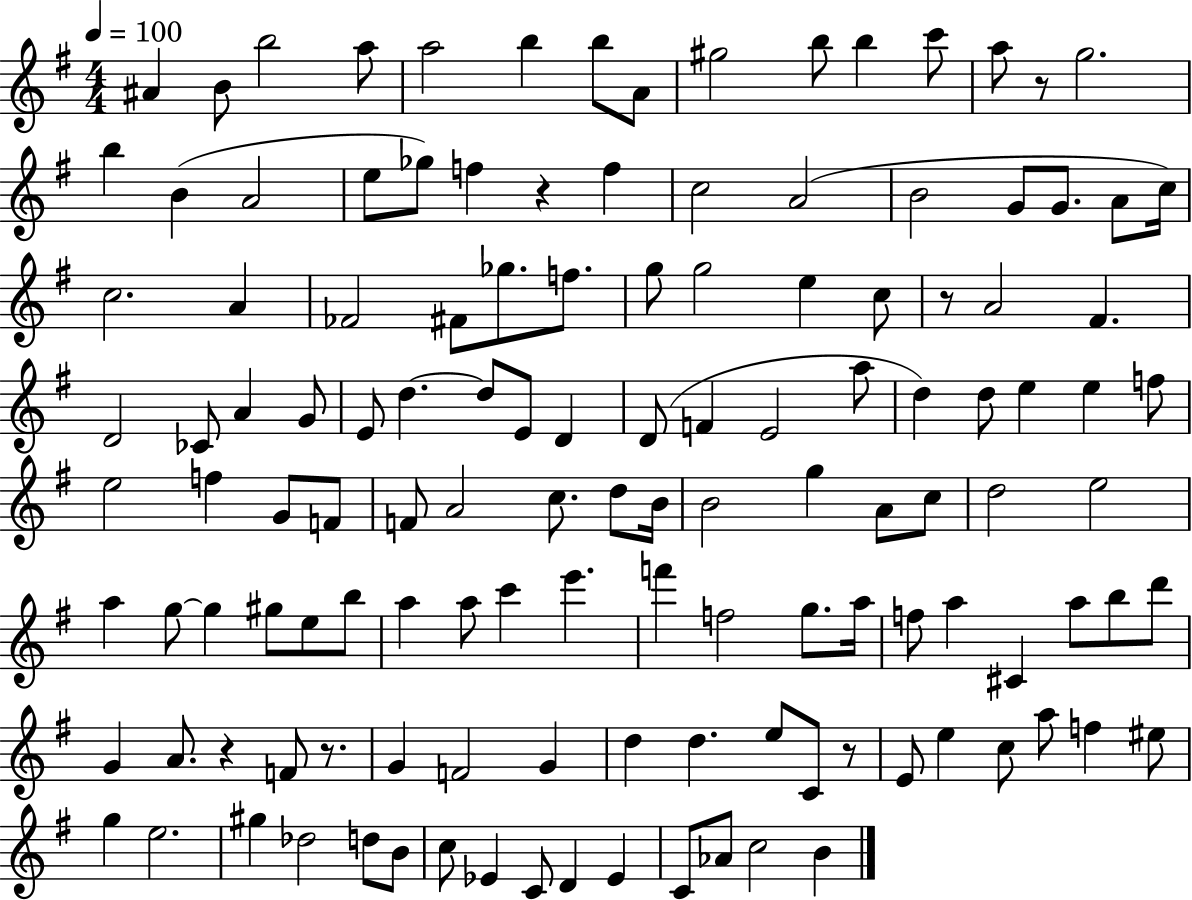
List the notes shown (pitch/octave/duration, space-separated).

A#4/q B4/e B5/h A5/e A5/h B5/q B5/e A4/e G#5/h B5/e B5/q C6/e A5/e R/e G5/h. B5/q B4/q A4/h E5/e Gb5/e F5/q R/q F5/q C5/h A4/h B4/h G4/e G4/e. A4/e C5/s C5/h. A4/q Fb4/h F#4/e Gb5/e. F5/e. G5/e G5/h E5/q C5/e R/e A4/h F#4/q. D4/h Cb4/e A4/q G4/e E4/e D5/q. D5/e E4/e D4/q D4/e F4/q E4/h A5/e D5/q D5/e E5/q E5/q F5/e E5/h F5/q G4/e F4/e F4/e A4/h C5/e. D5/e B4/s B4/h G5/q A4/e C5/e D5/h E5/h A5/q G5/e G5/q G#5/e E5/e B5/e A5/q A5/e C6/q E6/q. F6/q F5/h G5/e. A5/s F5/e A5/q C#4/q A5/e B5/e D6/e G4/q A4/e. R/q F4/e R/e. G4/q F4/h G4/q D5/q D5/q. E5/e C4/e R/e E4/e E5/q C5/e A5/e F5/q E#5/e G5/q E5/h. G#5/q Db5/h D5/e B4/e C5/e Eb4/q C4/e D4/q Eb4/q C4/e Ab4/e C5/h B4/q